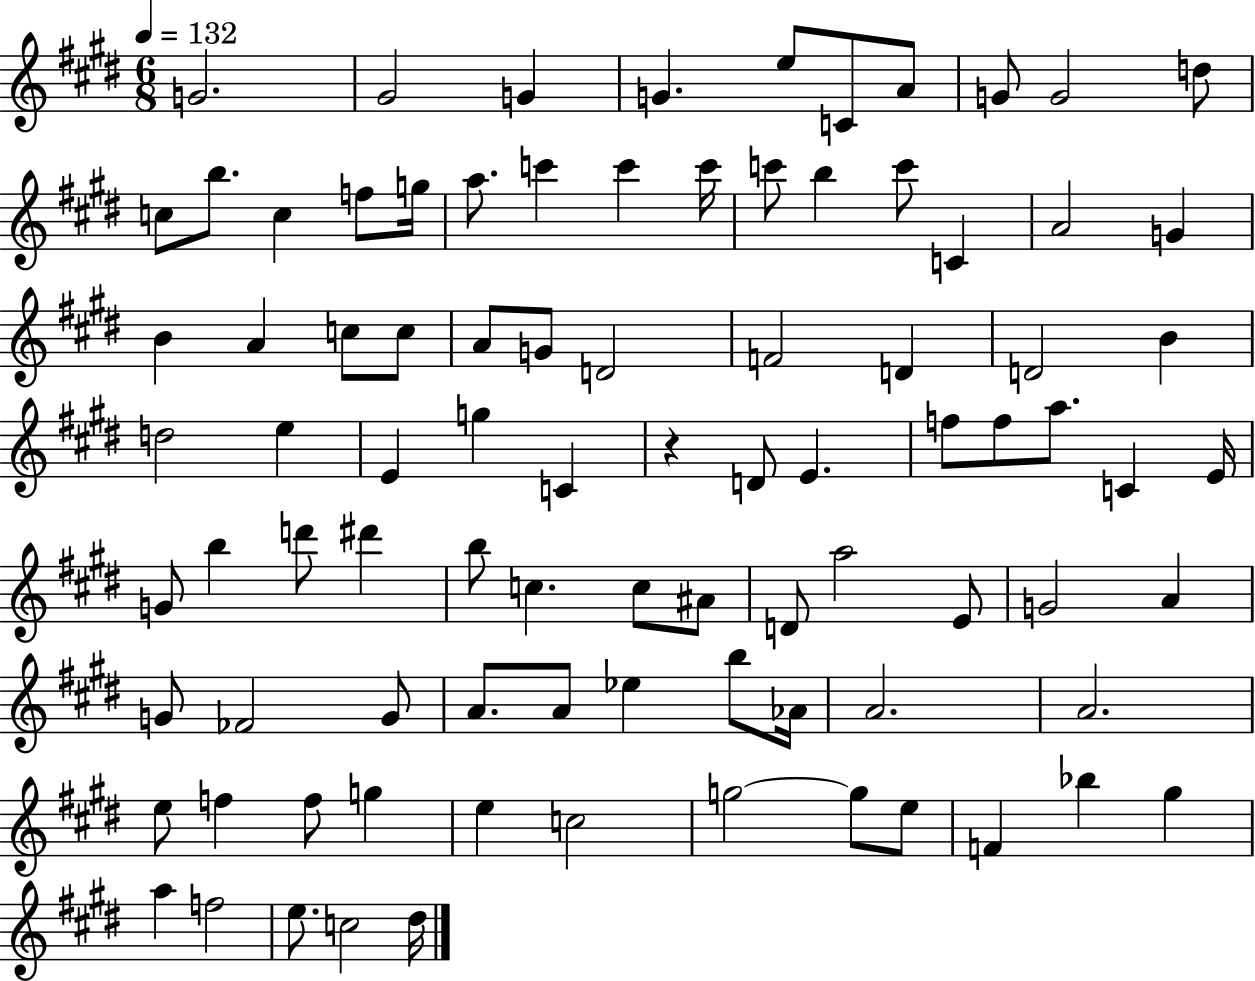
{
  \clef treble
  \numericTimeSignature
  \time 6/8
  \key e \major
  \tempo 4 = 132
  g'2. | gis'2 g'4 | g'4. e''8 c'8 a'8 | g'8 g'2 d''8 | \break c''8 b''8. c''4 f''8 g''16 | a''8. c'''4 c'''4 c'''16 | c'''8 b''4 c'''8 c'4 | a'2 g'4 | \break b'4 a'4 c''8 c''8 | a'8 g'8 d'2 | f'2 d'4 | d'2 b'4 | \break d''2 e''4 | e'4 g''4 c'4 | r4 d'8 e'4. | f''8 f''8 a''8. c'4 e'16 | \break g'8 b''4 d'''8 dis'''4 | b''8 c''4. c''8 ais'8 | d'8 a''2 e'8 | g'2 a'4 | \break g'8 fes'2 g'8 | a'8. a'8 ees''4 b''8 aes'16 | a'2. | a'2. | \break e''8 f''4 f''8 g''4 | e''4 c''2 | g''2~ g''8 e''8 | f'4 bes''4 gis''4 | \break a''4 f''2 | e''8. c''2 dis''16 | \bar "|."
}